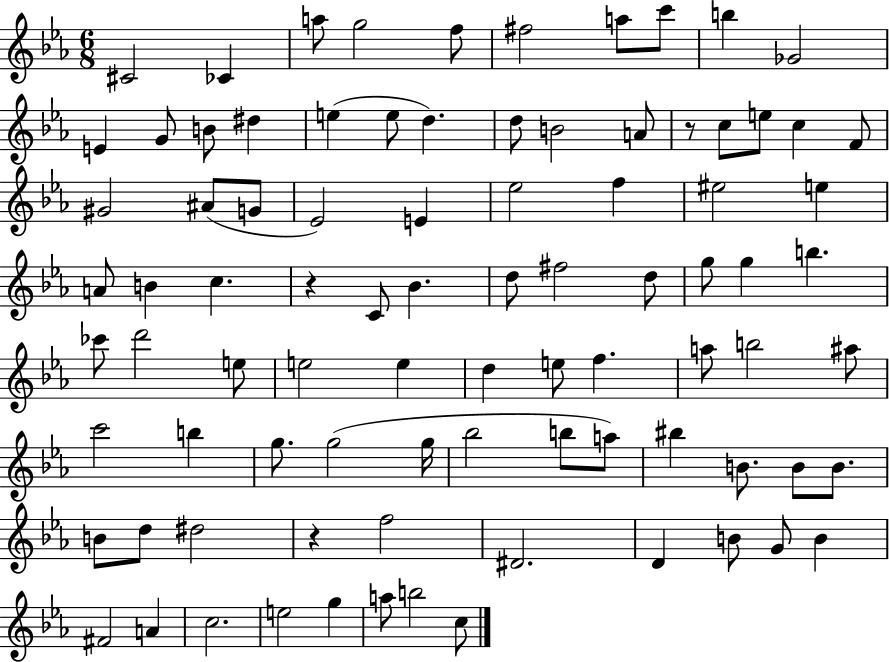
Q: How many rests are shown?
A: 3